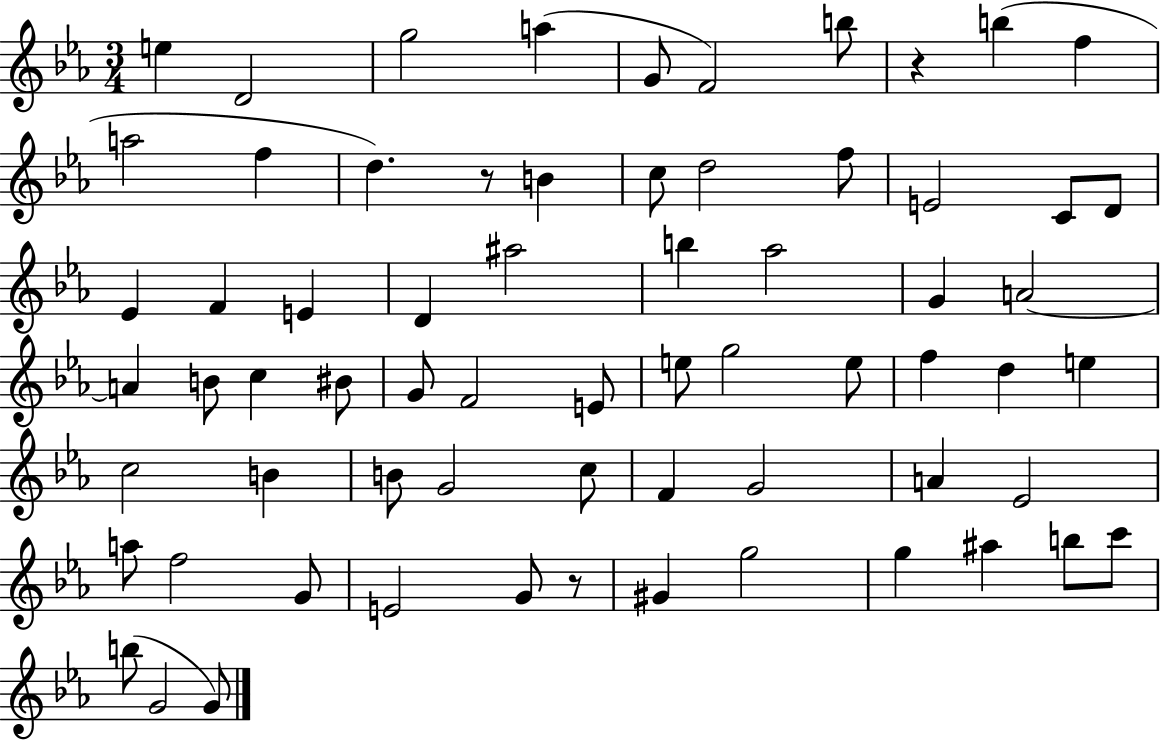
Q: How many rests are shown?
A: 3